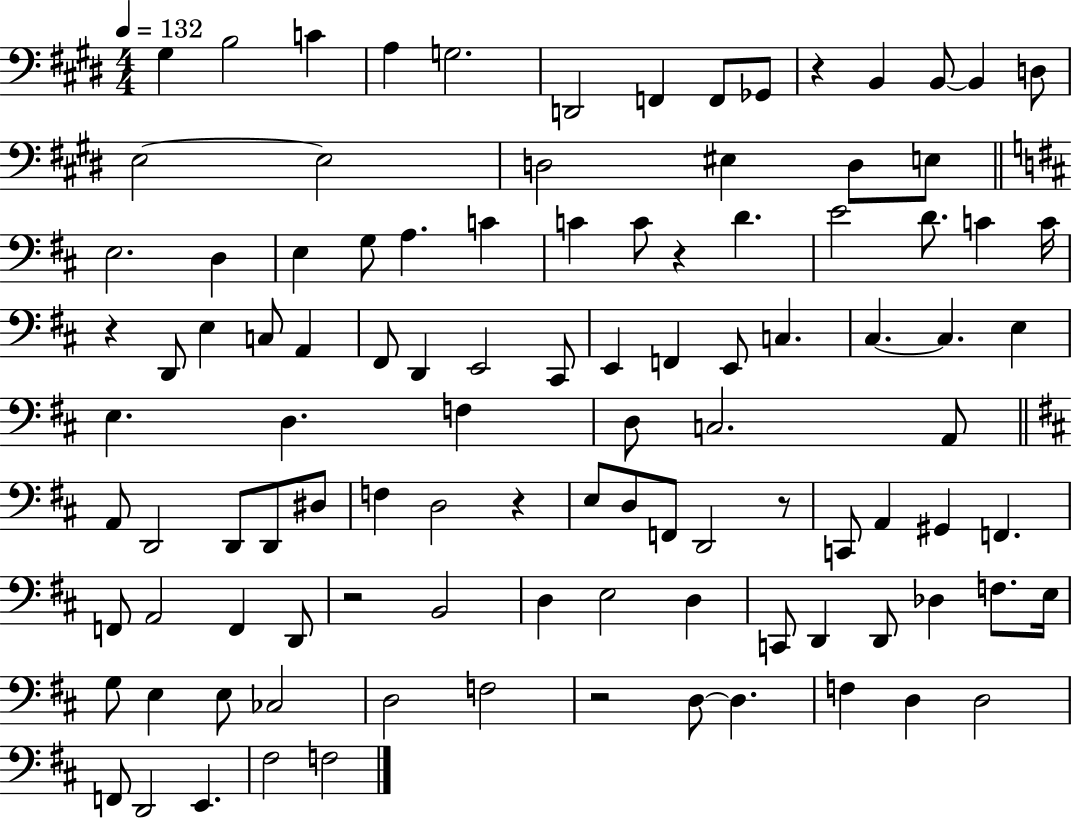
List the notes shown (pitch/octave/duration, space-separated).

G#3/q B3/h C4/q A3/q G3/h. D2/h F2/q F2/e Gb2/e R/q B2/q B2/e B2/q D3/e E3/h E3/h D3/h E#3/q D3/e E3/e E3/h. D3/q E3/q G3/e A3/q. C4/q C4/q C4/e R/q D4/q. E4/h D4/e. C4/q C4/s R/q D2/e E3/q C3/e A2/q F#2/e D2/q E2/h C#2/e E2/q F2/q E2/e C3/q. C#3/q. C#3/q. E3/q E3/q. D3/q. F3/q D3/e C3/h. A2/e A2/e D2/h D2/e D2/e D#3/e F3/q D3/h R/q E3/e D3/e F2/e D2/h R/e C2/e A2/q G#2/q F2/q. F2/e A2/h F2/q D2/e R/h B2/h D3/q E3/h D3/q C2/e D2/q D2/e Db3/q F3/e. E3/s G3/e E3/q E3/e Cb3/h D3/h F3/h R/h D3/e D3/q. F3/q D3/q D3/h F2/e D2/h E2/q. F#3/h F3/h